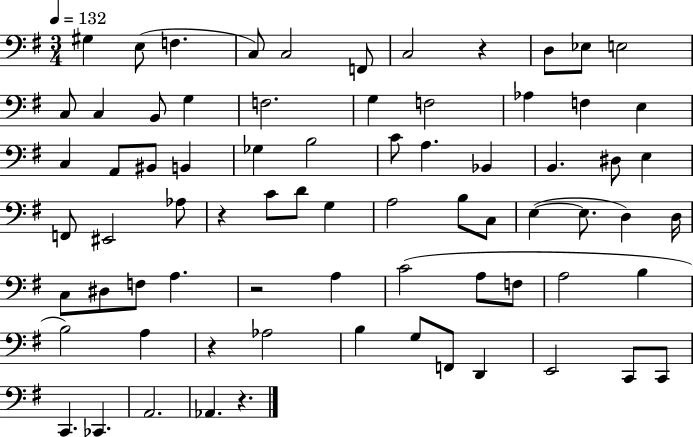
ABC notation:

X:1
T:
M:3/4
L:1/8
Q:1/4=132
K:G clef=bass
^G,2 (E, =F,3 | C,) C,4 =F,, | C,4 z2 | D, _E, =E,4 |
C, C,2 B,, G,2 | =F,6 | G,2 =F,4 | _A,2 =F,2 E,2 |
C,2 A,, ^B,, =B,,2 | _G,2 B,4 | C A,3 _B,,2 | B,,3 ^D, E,2 |
=F,, ^E,,4 _A, | z2 C D G,2 | A,4 B, C, | (E,2- E,3/2 D,2) D,/2 |
C, ^D, =F, A,3 | z4 A,2 | (C4 A, =F, | A,4 B,2 |
B,4) A,2 | z2 _A,4 | B,2 G, =F,, D,,2 | E,,4 C,, C,, |
C,,3 _C,,3 | A,,6 | _A,,3 z3 |]